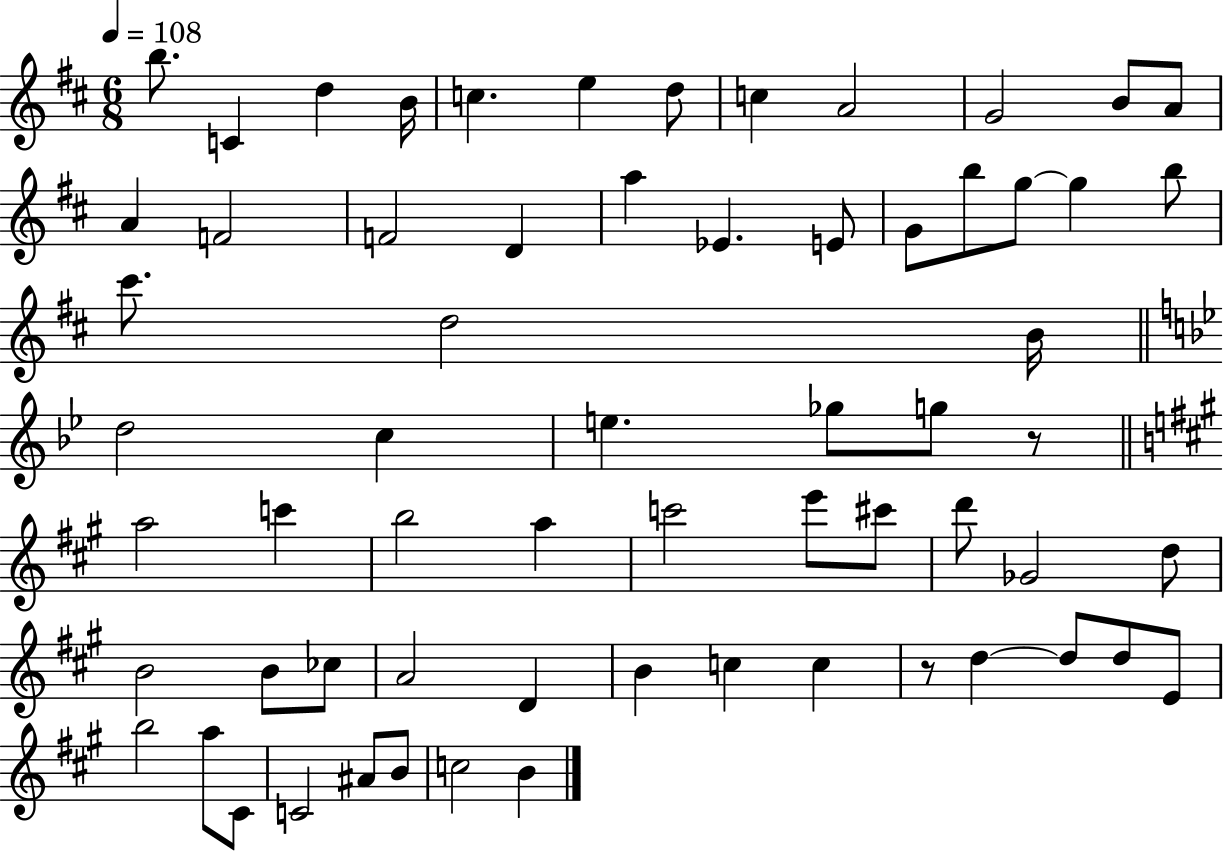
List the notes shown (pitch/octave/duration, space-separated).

B5/e. C4/q D5/q B4/s C5/q. E5/q D5/e C5/q A4/h G4/h B4/e A4/e A4/q F4/h F4/h D4/q A5/q Eb4/q. E4/e G4/e B5/e G5/e G5/q B5/e C#6/e. D5/h B4/s D5/h C5/q E5/q. Gb5/e G5/e R/e A5/h C6/q B5/h A5/q C6/h E6/e C#6/e D6/e Gb4/h D5/e B4/h B4/e Cb5/e A4/h D4/q B4/q C5/q C5/q R/e D5/q D5/e D5/e E4/e B5/h A5/e C#4/e C4/h A#4/e B4/e C5/h B4/q